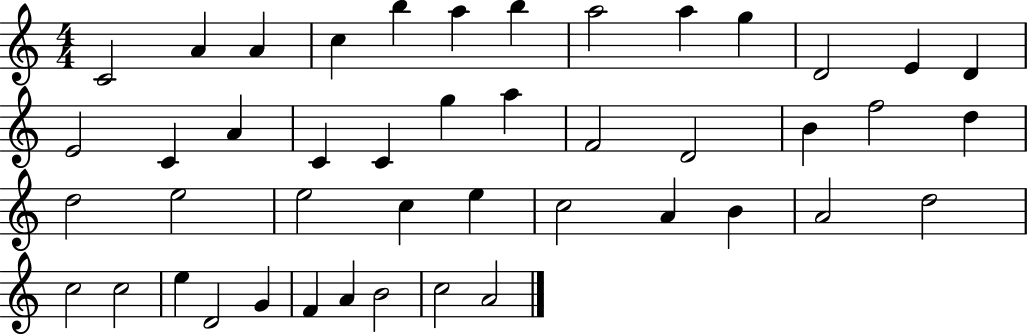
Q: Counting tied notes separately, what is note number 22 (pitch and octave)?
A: D4